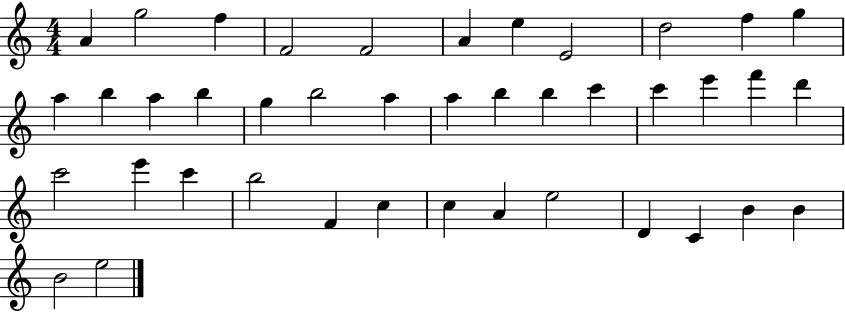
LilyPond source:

{
  \clef treble
  \numericTimeSignature
  \time 4/4
  \key c \major
  a'4 g''2 f''4 | f'2 f'2 | a'4 e''4 e'2 | d''2 f''4 g''4 | \break a''4 b''4 a''4 b''4 | g''4 b''2 a''4 | a''4 b''4 b''4 c'''4 | c'''4 e'''4 f'''4 d'''4 | \break c'''2 e'''4 c'''4 | b''2 f'4 c''4 | c''4 a'4 e''2 | d'4 c'4 b'4 b'4 | \break b'2 e''2 | \bar "|."
}